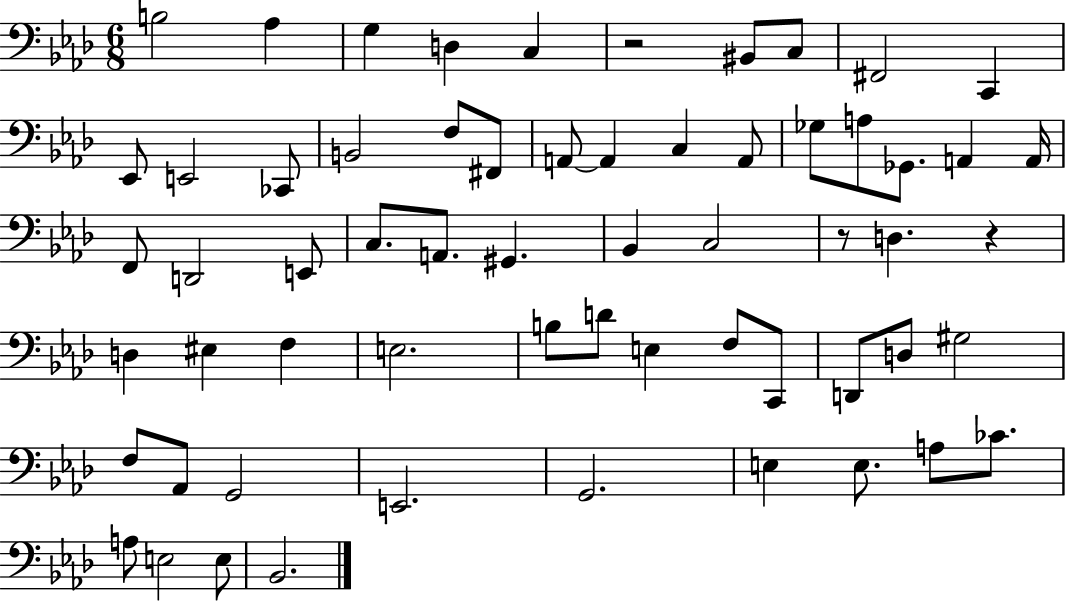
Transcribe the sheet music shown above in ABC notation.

X:1
T:
M:6/8
L:1/8
K:Ab clef=bass
=B,4 A,2 | G,2 =D,2 C,2 | z4 ^B,, C, | ^F,,4 C,,2 |
E,, =E,,4 _C,, | =B,,4 F, ^F,, | =A,,- =A,,2 C,2 =A,, | _G, =A, _G,,3/2 =A,,2 =A,,/2 |
F,, =D,,4 =E,, | C,3/2 =A,,3/2 ^G,,3 | B,,2 C,4 | z =D,3 z2 |
=D,2 ^E,2 F,2 | =E,6 | =B, =D =E,2 F, C,, | =D,, =D, ^G,4 |
F, A,, G,,4 | =E,,6 | G,,6 | =E,2 =E,3/2 =A, _C3/2 |
=A, =E,4 =E, | B,,6 |]